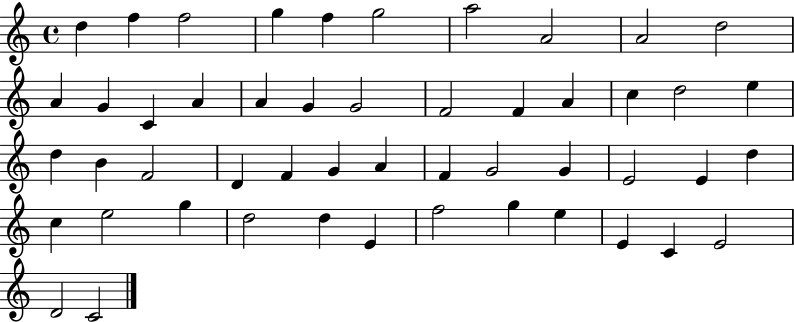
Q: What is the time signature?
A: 4/4